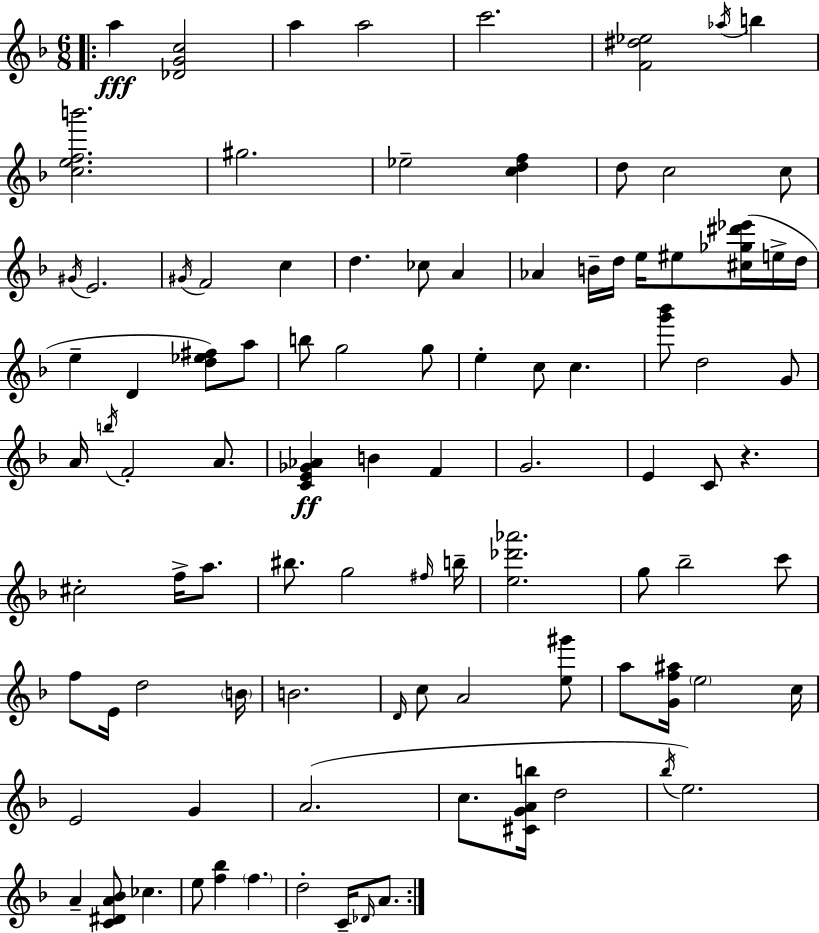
A5/q [Db4,G4,C5]/h A5/q A5/h C6/h. [F4,D#5,Eb5]/h {Ab5/s} B5/q [C5,E5,F5,B6]/h. G#5/h. Eb5/h [C5,D5,F5]/q D5/e C5/h C5/e {G#4/s} E4/h. {G#4/s} F4/h C5/q D5/q. Cb5/e A4/q Ab4/q B4/s D5/s E5/s E#5/e [C#5,Gb5,D#6,Eb6]/s E5/s D5/s E5/q D4/q [D5,Eb5,F#5]/e A5/e B5/e G5/h G5/e E5/q C5/e C5/q. [G6,Bb6]/e D5/h G4/e A4/s {B5/s} F4/h A4/e. [C4,E4,Gb4,Ab4]/q B4/q F4/q G4/h. E4/q C4/e R/q. C#5/h F5/s A5/e. B#5/e. G5/h {F#5/s} B5/s [E5,Db6,Ab6]/h. G5/e Bb5/h C6/e F5/e E4/s D5/h B4/s B4/h. {D4/s} C5/e A4/h [E5,G#6]/e A5/e [G4,F5,A#5]/s E5/h C5/s E4/h G4/q A4/h. C5/e. [C#4,G4,A4,B5]/s D5/h {Bb5/s} E5/h. A4/q [C4,D#4,A4,Bb4]/e Cb5/q. E5/e [F5,Bb5]/q F5/q. D5/h C4/s {Db4/s} A4/e.